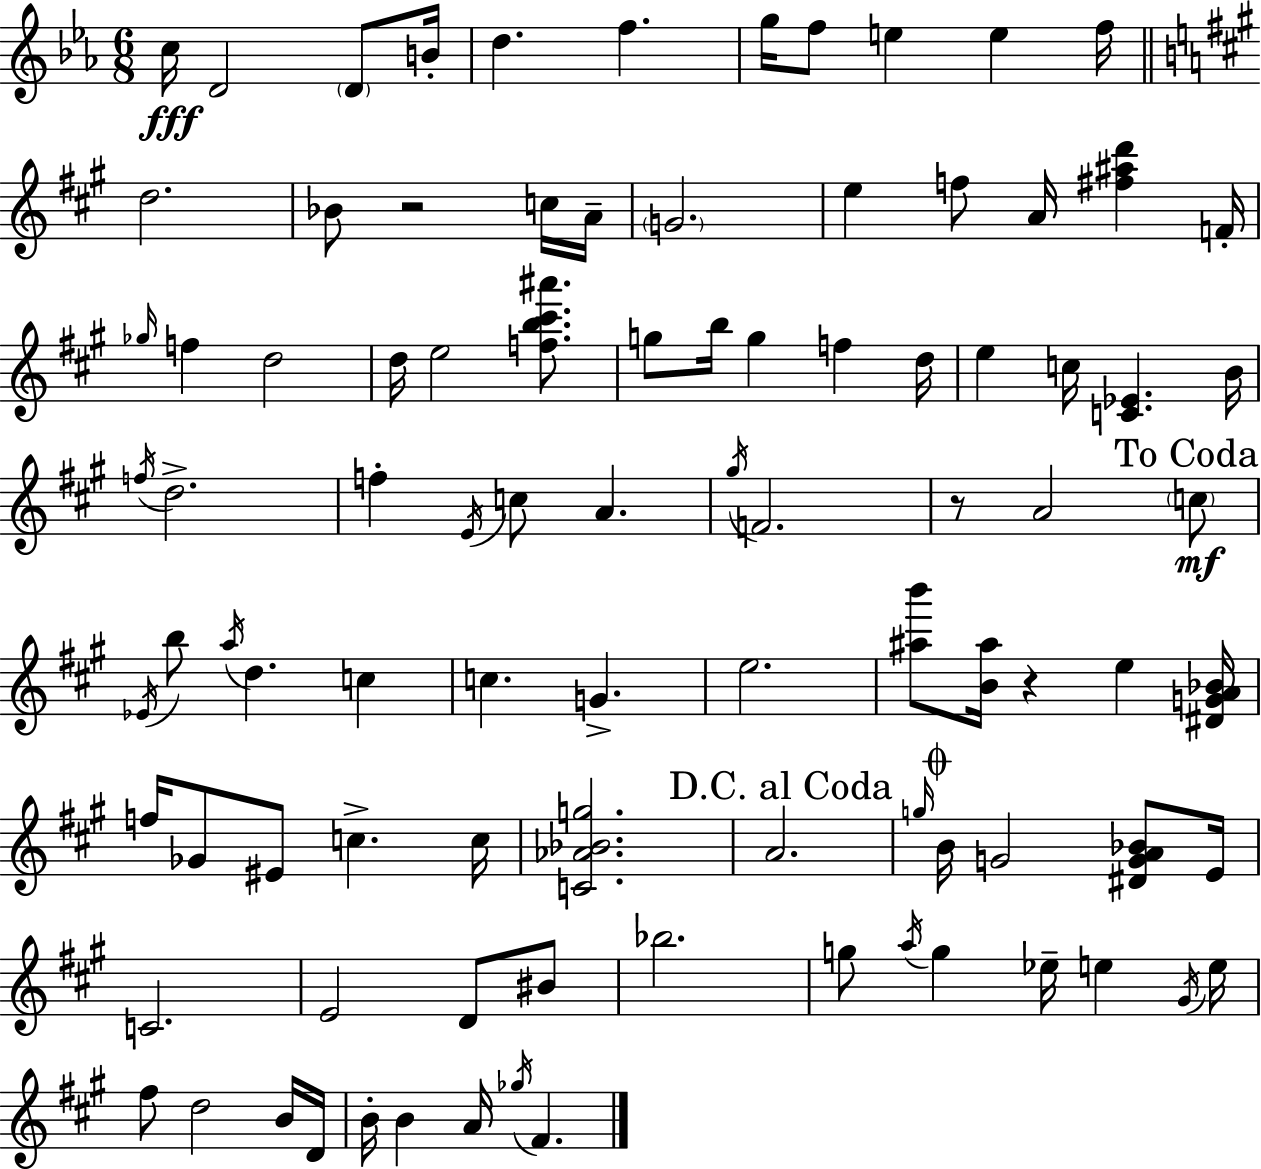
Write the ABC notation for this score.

X:1
T:
M:6/8
L:1/8
K:Eb
!fff!c/2 D4 D .=B/2 | d3 f3 | g/2 f =e2 =e2 f/2 ||
K:A
d6 | _B z4 =c/2 !tenuto!A/2 | =G6 | e2 =f A/2 [^f^ad']2 .=F/2 |
{_g/2} =f2 d4 | d/2 e4 [=fbc'^a']3/2 | =g b/2 =g2 =f2 d/2 | e2 =c/2 [=C_E]3 B/2 |
{/=f/2} !accent!d6 | .=f2 {/E/2} =c A3 | {/g/2} =F6 | z A4 !mf!=c "^To Coda"|
{/_E/2} b {/a/2} d3 =c2 | =c3 !accent!=G3 | e6 | [^ab'] [B^a]/2 z2 e2 [^D=G=A_B]/2 |
=f/2 _G ^E !accent!=c3 =c/2 | [=C_A_B=g]6 | A6 "^D.C. al Coda"| {=g/2} !coda!B/2 =G4 [^D=GA_B] E/2 |
=C6 | E4 D ^B | _b6 | =g {/a/2} =g2 !tenuto!_e/2 =e2 {/^G/2} =e/2 |
f d4 B/2 D/2 | .B/2 B2 A/2 {/_g/2} F3 |]